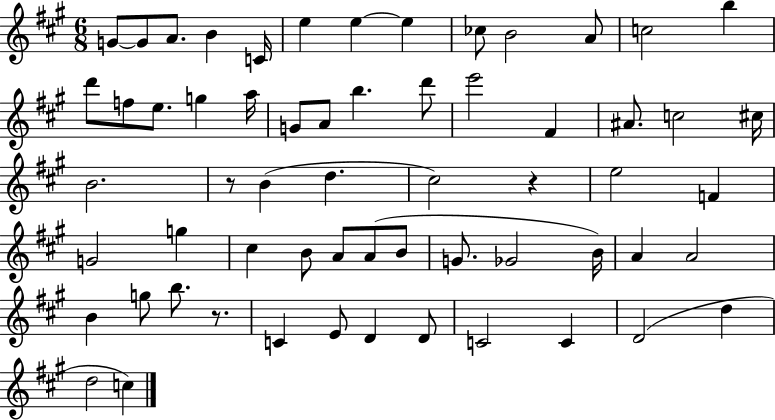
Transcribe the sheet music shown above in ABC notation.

X:1
T:
M:6/8
L:1/8
K:A
=G- =G A3/2 B2 =C/2 | e2 e2- e2 | _c B4 A | =c4 b2 |
d' =f e3/2 =g2 a/2 | =G A b3 d' | e'4 F2 | ^A3/2 =c4 ^c/2 |
B6 | z (B2 d3 | c4) z2 | e4 =F2 |
=G4 =g2 | c2 B A (A B | =G3/2 _G4 B/2) | A2 A4 |
B2 =g b3/2 z3/2 | =C2 E D2 D | =C4 =C2 | (D4 d2 |
d4 =c2) |]